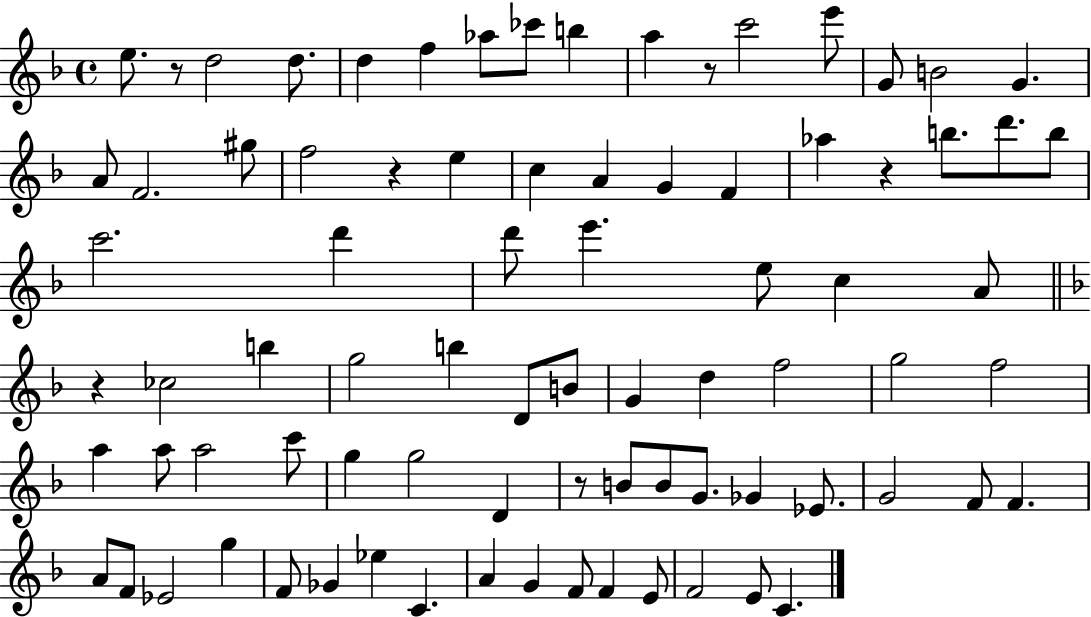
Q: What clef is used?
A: treble